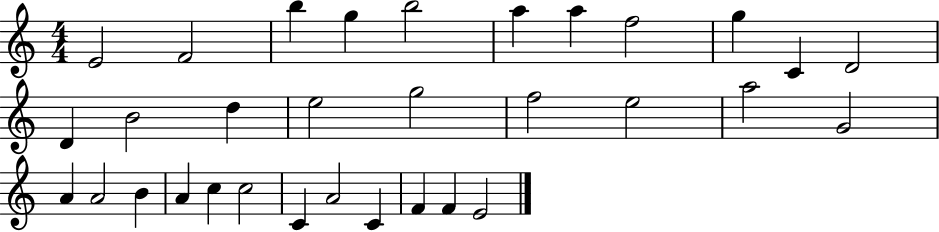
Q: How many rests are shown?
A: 0